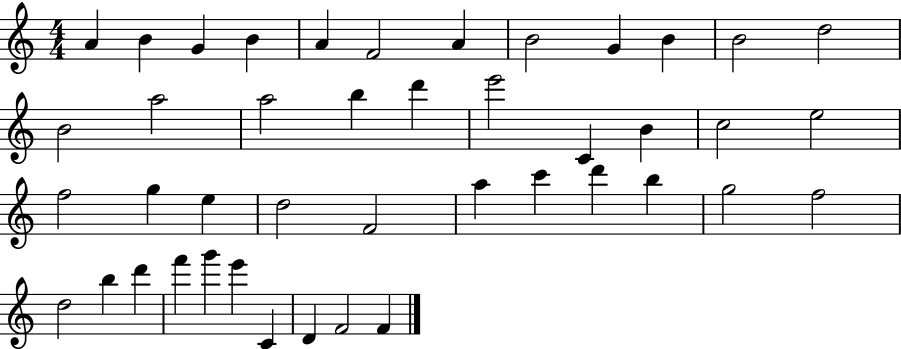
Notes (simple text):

A4/q B4/q G4/q B4/q A4/q F4/h A4/q B4/h G4/q B4/q B4/h D5/h B4/h A5/h A5/h B5/q D6/q E6/h C4/q B4/q C5/h E5/h F5/h G5/q E5/q D5/h F4/h A5/q C6/q D6/q B5/q G5/h F5/h D5/h B5/q D6/q F6/q G6/q E6/q C4/q D4/q F4/h F4/q